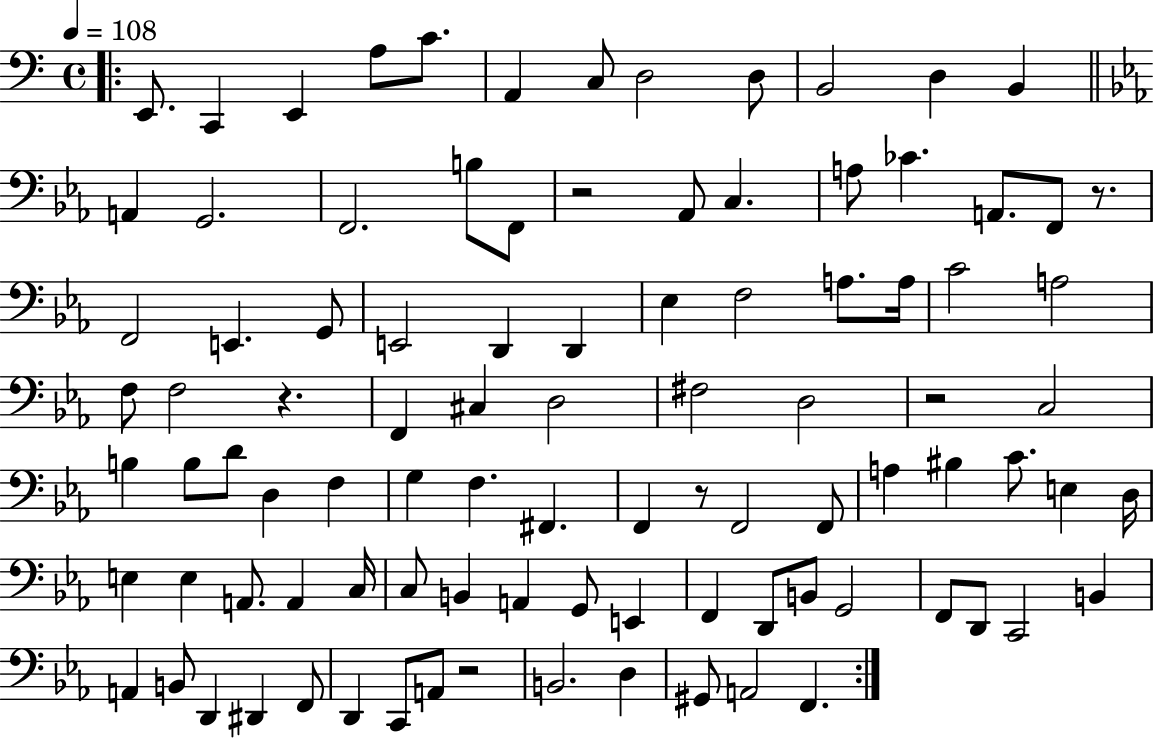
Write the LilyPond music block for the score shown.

{
  \clef bass
  \time 4/4
  \defaultTimeSignature
  \key c \major
  \tempo 4 = 108
  \repeat volta 2 { \bar ".|:" e,8. c,4 e,4 a8 c'8. | a,4 c8 d2 d8 | b,2 d4 b,4 | \bar "||" \break \key ees \major a,4 g,2. | f,2. b8 f,8 | r2 aes,8 c4. | a8 ces'4. a,8. f,8 r8. | \break f,2 e,4. g,8 | e,2 d,4 d,4 | ees4 f2 a8. a16 | c'2 a2 | \break f8 f2 r4. | f,4 cis4 d2 | fis2 d2 | r2 c2 | \break b4 b8 d'8 d4 f4 | g4 f4. fis,4. | f,4 r8 f,2 f,8 | a4 bis4 c'8. e4 d16 | \break e4 e4 a,8. a,4 c16 | c8 b,4 a,4 g,8 e,4 | f,4 d,8 b,8 g,2 | f,8 d,8 c,2 b,4 | \break a,4 b,8 d,4 dis,4 f,8 | d,4 c,8 a,8 r2 | b,2. d4 | gis,8 a,2 f,4. | \break }
}